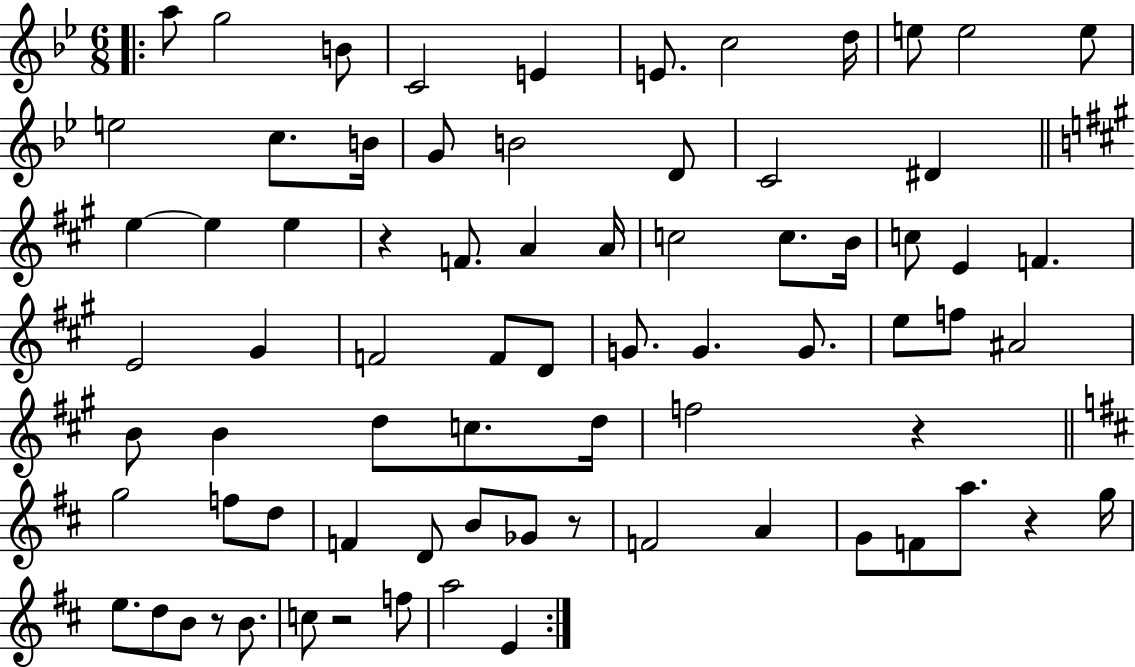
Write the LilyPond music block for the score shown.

{
  \clef treble
  \numericTimeSignature
  \time 6/8
  \key bes \major
  \repeat volta 2 { \bar ".|:" a''8 g''2 b'8 | c'2 e'4 | e'8. c''2 d''16 | e''8 e''2 e''8 | \break e''2 c''8. b'16 | g'8 b'2 d'8 | c'2 dis'4 | \bar "||" \break \key a \major e''4~ e''4 e''4 | r4 f'8. a'4 a'16 | c''2 c''8. b'16 | c''8 e'4 f'4. | \break e'2 gis'4 | f'2 f'8 d'8 | g'8. g'4. g'8. | e''8 f''8 ais'2 | \break b'8 b'4 d''8 c''8. d''16 | f''2 r4 | \bar "||" \break \key b \minor g''2 f''8 d''8 | f'4 d'8 b'8 ges'8 r8 | f'2 a'4 | g'8 f'8 a''8. r4 g''16 | \break e''8. d''8 b'8 r8 b'8. | c''8 r2 f''8 | a''2 e'4 | }
}